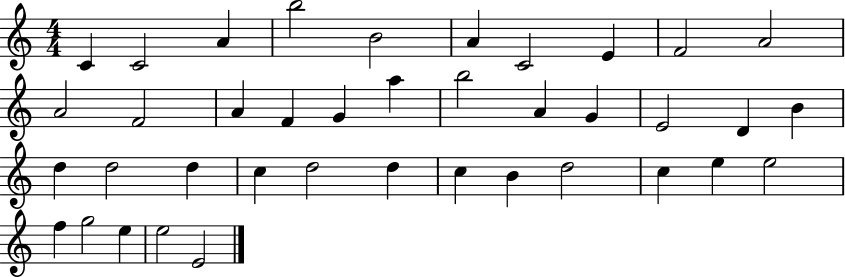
X:1
T:
M:4/4
L:1/8
K:C
C2 C4 A2 | b4 B4 | A2 C4 E2 | F4 A4 |
A4 F4 | A2 F2 G2 a2 | b4 A2 G2 | E4 D2 B2 |
d2 d4 d2 | c2 d4 d2 | c2 B2 d4 | c2 e2 e4 |
f2 g4 e2 | e4 E4 |]